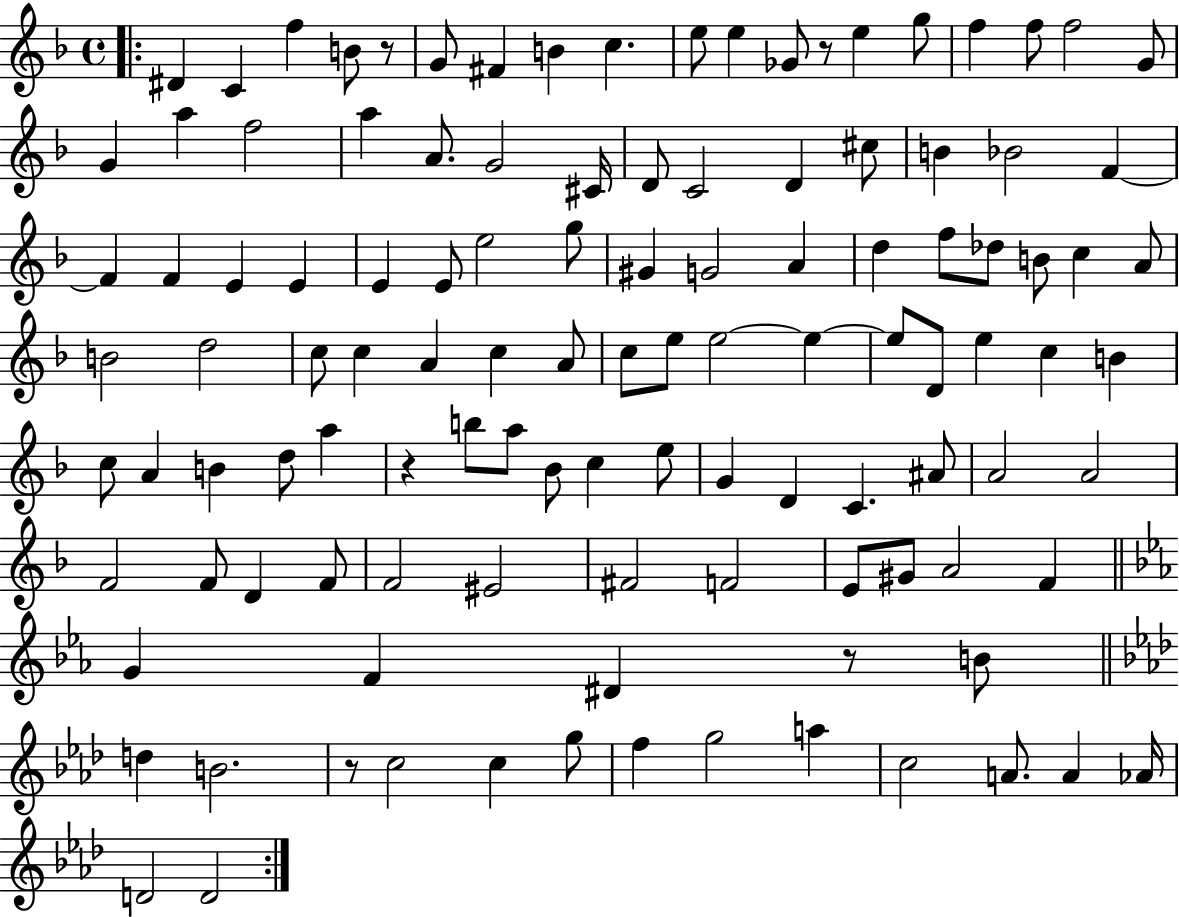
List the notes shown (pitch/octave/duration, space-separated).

D#4/q C4/q F5/q B4/e R/e G4/e F#4/q B4/q C5/q. E5/e E5/q Gb4/e R/e E5/q G5/e F5/q F5/e F5/h G4/e G4/q A5/q F5/h A5/q A4/e. G4/h C#4/s D4/e C4/h D4/q C#5/e B4/q Bb4/h F4/q F4/q F4/q E4/q E4/q E4/q E4/e E5/h G5/e G#4/q G4/h A4/q D5/q F5/e Db5/e B4/e C5/q A4/e B4/h D5/h C5/e C5/q A4/q C5/q A4/e C5/e E5/e E5/h E5/q E5/e D4/e E5/q C5/q B4/q C5/e A4/q B4/q D5/e A5/q R/q B5/e A5/e Bb4/e C5/q E5/e G4/q D4/q C4/q. A#4/e A4/h A4/h F4/h F4/e D4/q F4/e F4/h E#4/h F#4/h F4/h E4/e G#4/e A4/h F4/q G4/q F4/q D#4/q R/e B4/e D5/q B4/h. R/e C5/h C5/q G5/e F5/q G5/h A5/q C5/h A4/e. A4/q Ab4/s D4/h D4/h